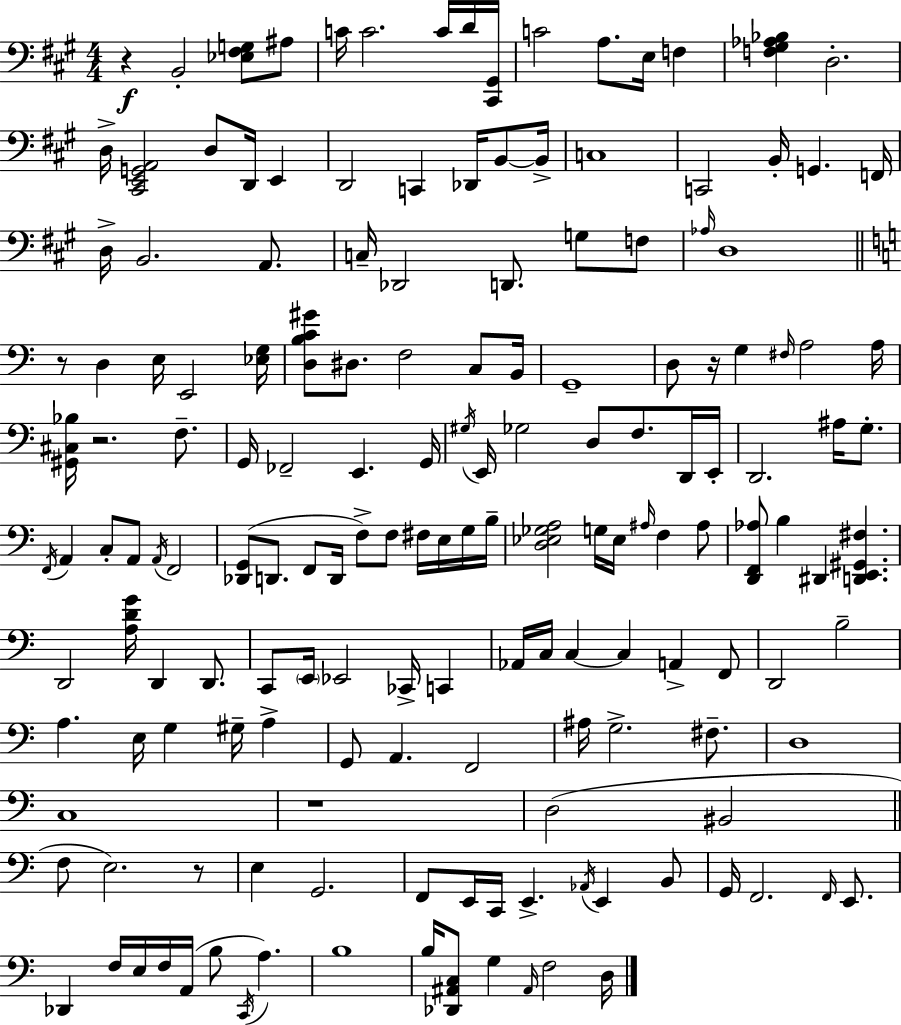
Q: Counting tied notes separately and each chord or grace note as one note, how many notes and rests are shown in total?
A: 164